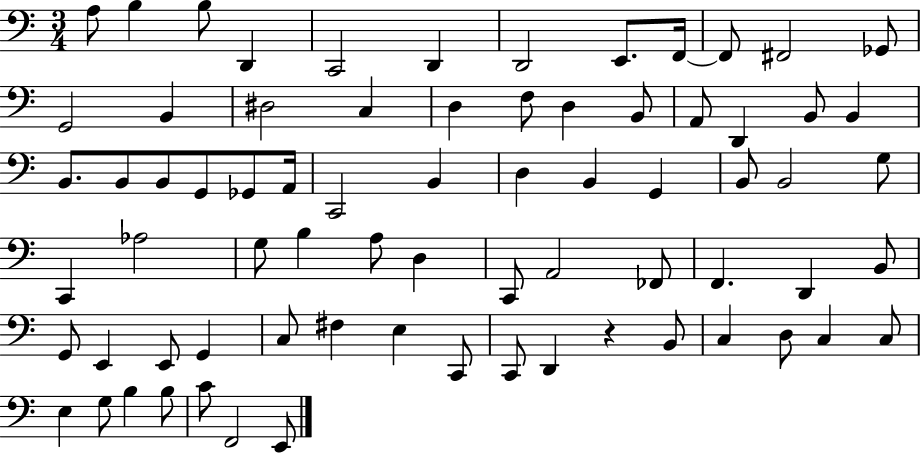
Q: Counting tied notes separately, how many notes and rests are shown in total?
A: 73